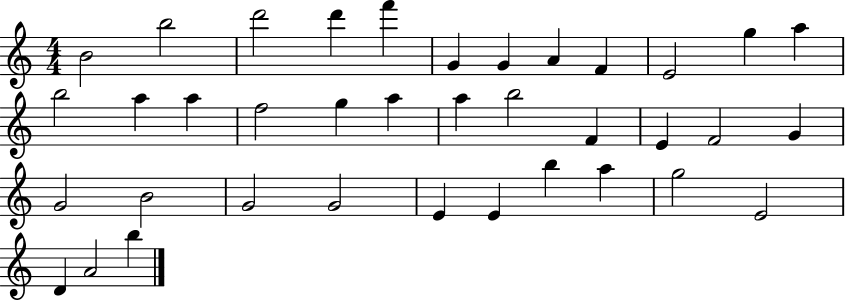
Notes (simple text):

B4/h B5/h D6/h D6/q F6/q G4/q G4/q A4/q F4/q E4/h G5/q A5/q B5/h A5/q A5/q F5/h G5/q A5/q A5/q B5/h F4/q E4/q F4/h G4/q G4/h B4/h G4/h G4/h E4/q E4/q B5/q A5/q G5/h E4/h D4/q A4/h B5/q